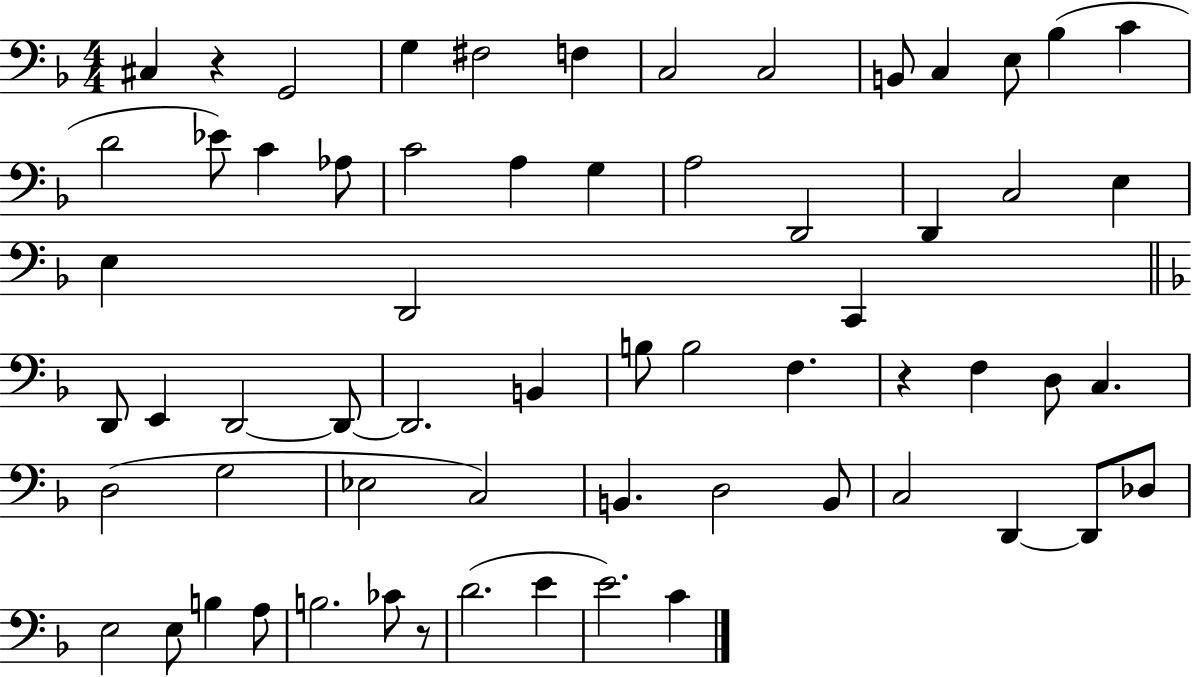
X:1
T:
M:4/4
L:1/8
K:F clef=bass
^C,2 z2 G,,4 | G,2 ^F,4 =F,2 | C,4 C,4 | =B,, C,2 E, (_B,2 C2 |
D4 _E) C2 _A, | C4 A,2 G,2 | A,4 D,,4 | D,,2 C,4 E,2 |
E,2 D,,4 C,,2 ||
K:Dm clef=bass
D,, E,,2 D,,4- D,,- | D,,6 =B,,2 | =B, =B,4 F,3 | z2 F,2 D, C,3 |
(D,4 G,4 | _E,4 C,4) | =B,,3 D,4 =B,, | C,4 D,,2- D,, _D, |
E,4 E, =B,2 A, | =B,6 _C z | (D6 E2 | E6) C2 |]